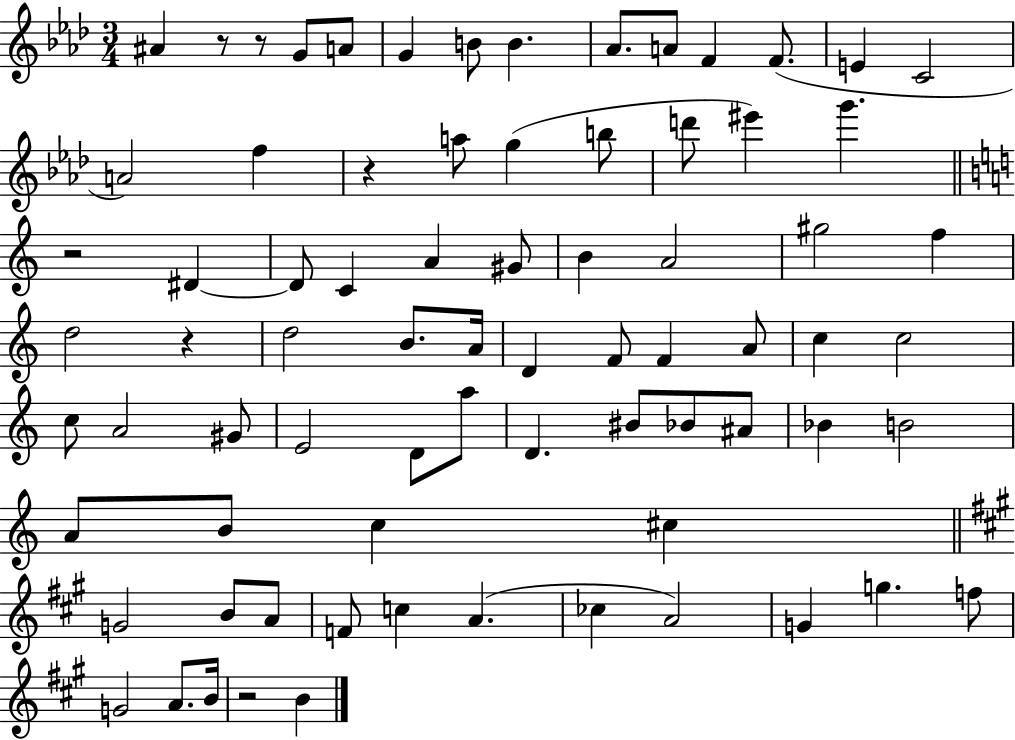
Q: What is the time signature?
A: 3/4